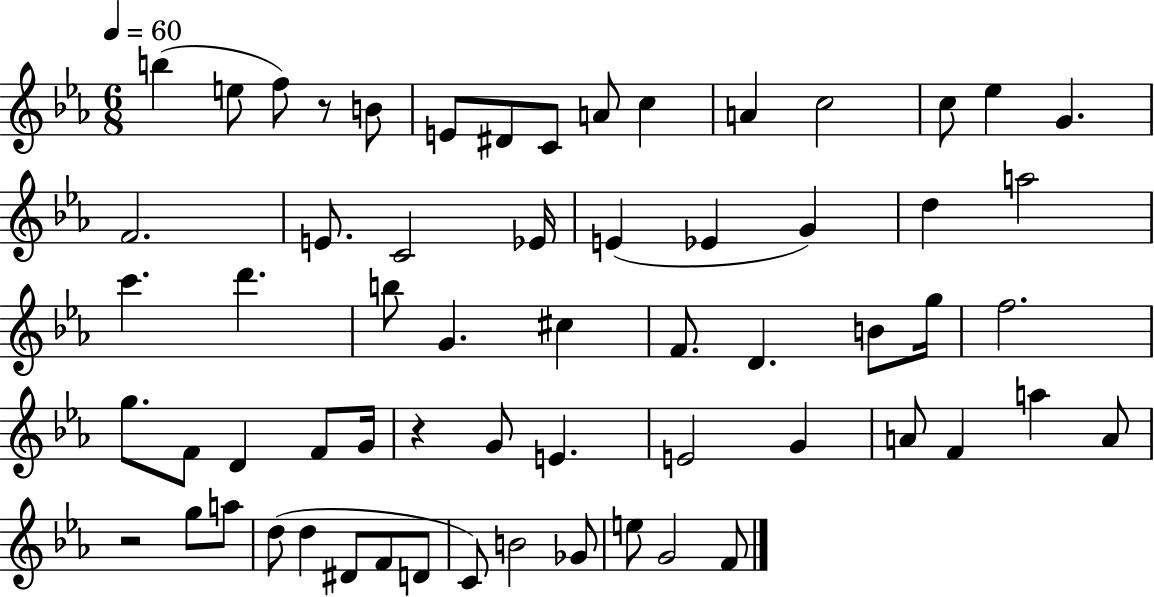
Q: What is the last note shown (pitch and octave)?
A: F4